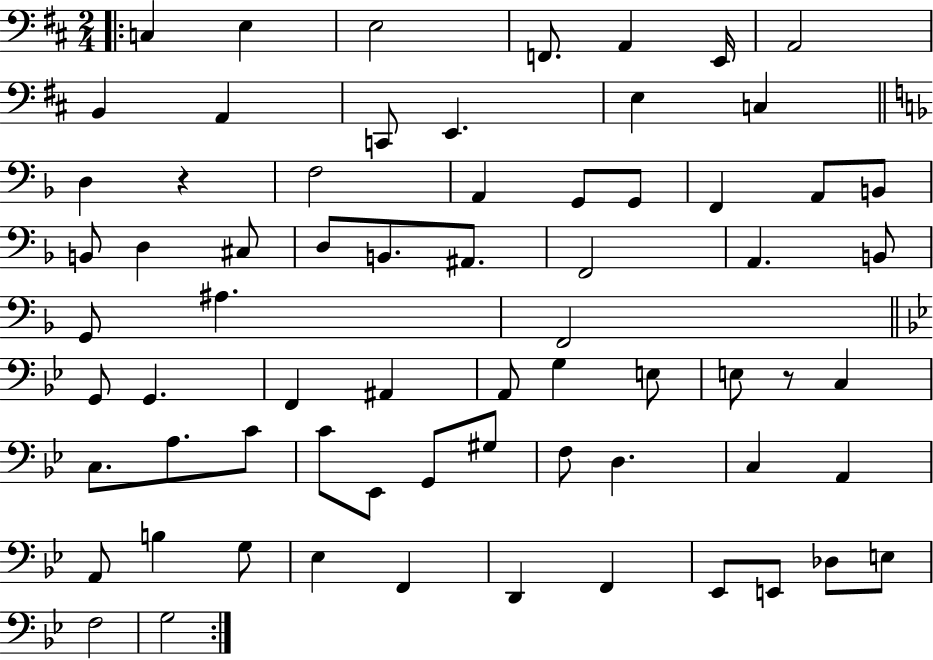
C3/q E3/q E3/h F2/e. A2/q E2/s A2/h B2/q A2/q C2/e E2/q. E3/q C3/q D3/q R/q F3/h A2/q G2/e G2/e F2/q A2/e B2/e B2/e D3/q C#3/e D3/e B2/e. A#2/e. F2/h A2/q. B2/e G2/e A#3/q. F2/h G2/e G2/q. F2/q A#2/q A2/e G3/q E3/e E3/e R/e C3/q C3/e. A3/e. C4/e C4/e Eb2/e G2/e G#3/e F3/e D3/q. C3/q A2/q A2/e B3/q G3/e Eb3/q F2/q D2/q F2/q Eb2/e E2/e Db3/e E3/e F3/h G3/h